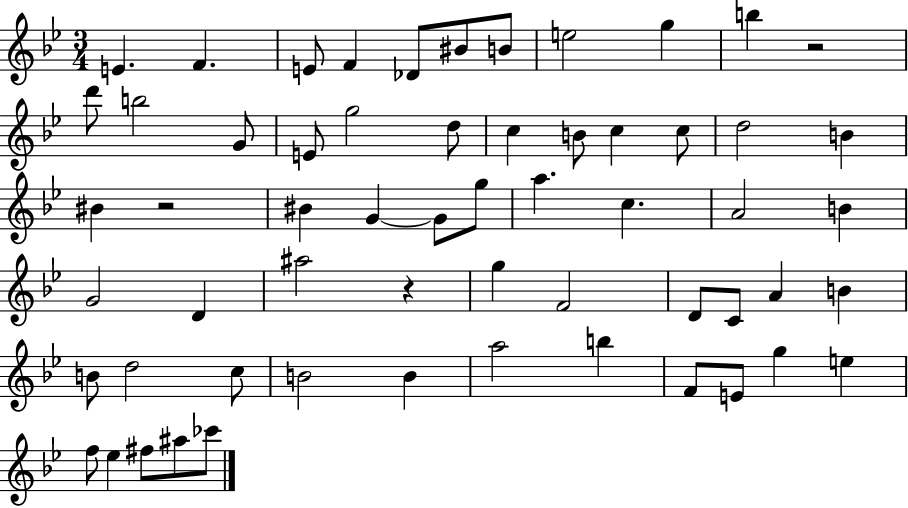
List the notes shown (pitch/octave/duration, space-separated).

E4/q. F4/q. E4/e F4/q Db4/e B#4/e B4/e E5/h G5/q B5/q R/h D6/e B5/h G4/e E4/e G5/h D5/e C5/q B4/e C5/q C5/e D5/h B4/q B#4/q R/h B#4/q G4/q G4/e G5/e A5/q. C5/q. A4/h B4/q G4/h D4/q A#5/h R/q G5/q F4/h D4/e C4/e A4/q B4/q B4/e D5/h C5/e B4/h B4/q A5/h B5/q F4/e E4/e G5/q E5/q F5/e Eb5/q F#5/e A#5/e Cb6/e